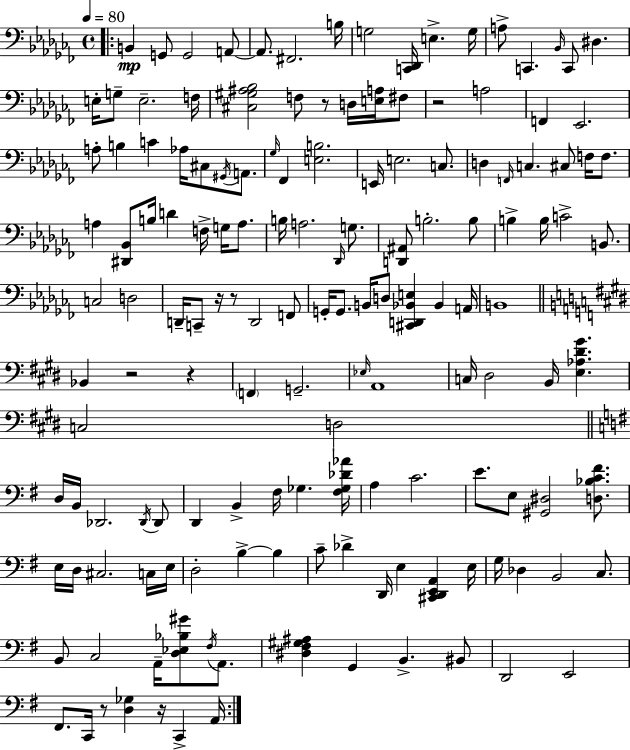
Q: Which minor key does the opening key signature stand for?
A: Ab minor